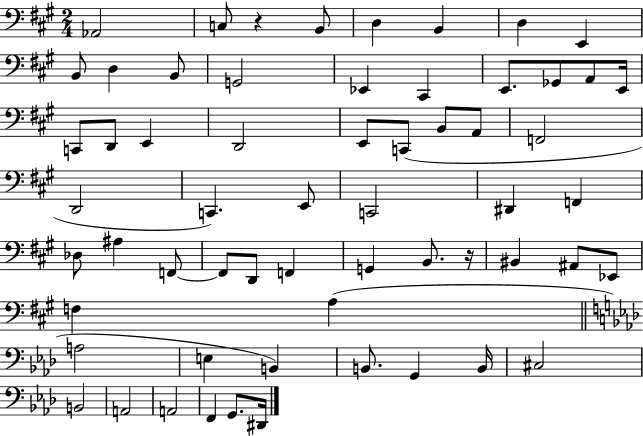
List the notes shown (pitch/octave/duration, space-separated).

Ab2/h C3/e R/q B2/e D3/q B2/q D3/q E2/q B2/e D3/q B2/e G2/h Eb2/q C#2/q E2/e. Gb2/e A2/e E2/s C2/e D2/e E2/q D2/h E2/e C2/e B2/e A2/e F2/h D2/h C2/q. E2/e C2/h D#2/q F2/q Db3/e A#3/q F2/e F2/e D2/e F2/q G2/q B2/e. R/s B#2/q A#2/e Eb2/e F3/q A3/q A3/h E3/q B2/q B2/e. G2/q B2/s C#3/h B2/h A2/h A2/h F2/q G2/e. D#2/s